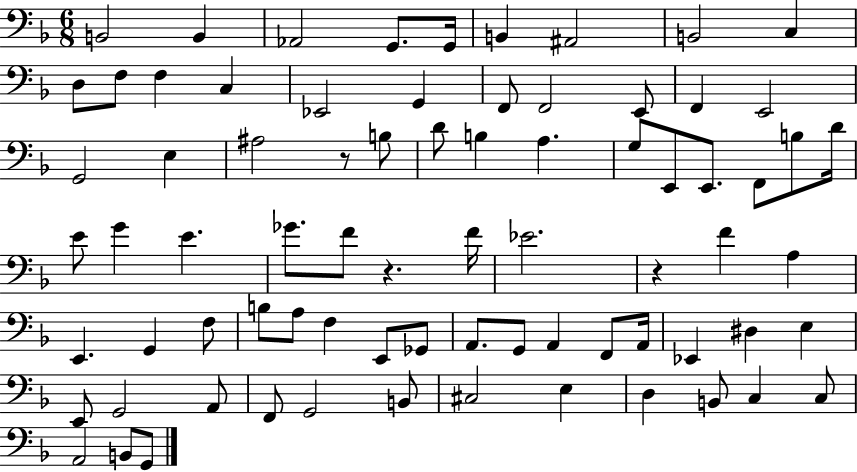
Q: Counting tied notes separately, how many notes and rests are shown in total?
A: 76